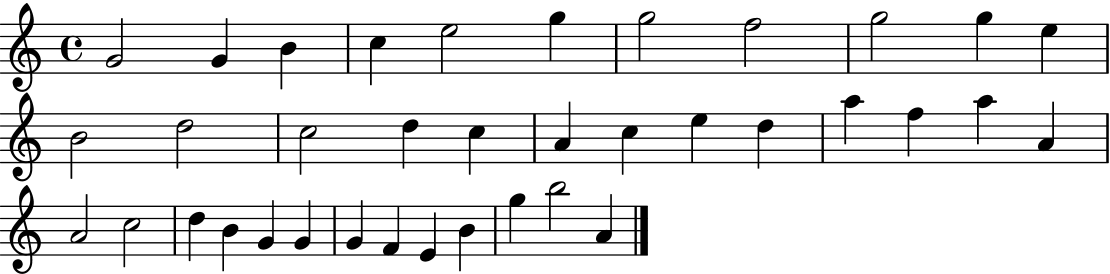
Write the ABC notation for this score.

X:1
T:
M:C
L:1/8
K:C
G4 G2 B2 | c2 e4 g2 | g4 f4 | g4 g2 e2 |
B4 d4 | c4 d2 c2 | A2 c2 e2 d2 | a2 f2 a2 A2 |
A4 c4 | d2 B2 G2 G2 | G2 F2 E2 B2 | g2 b4 A2 |]